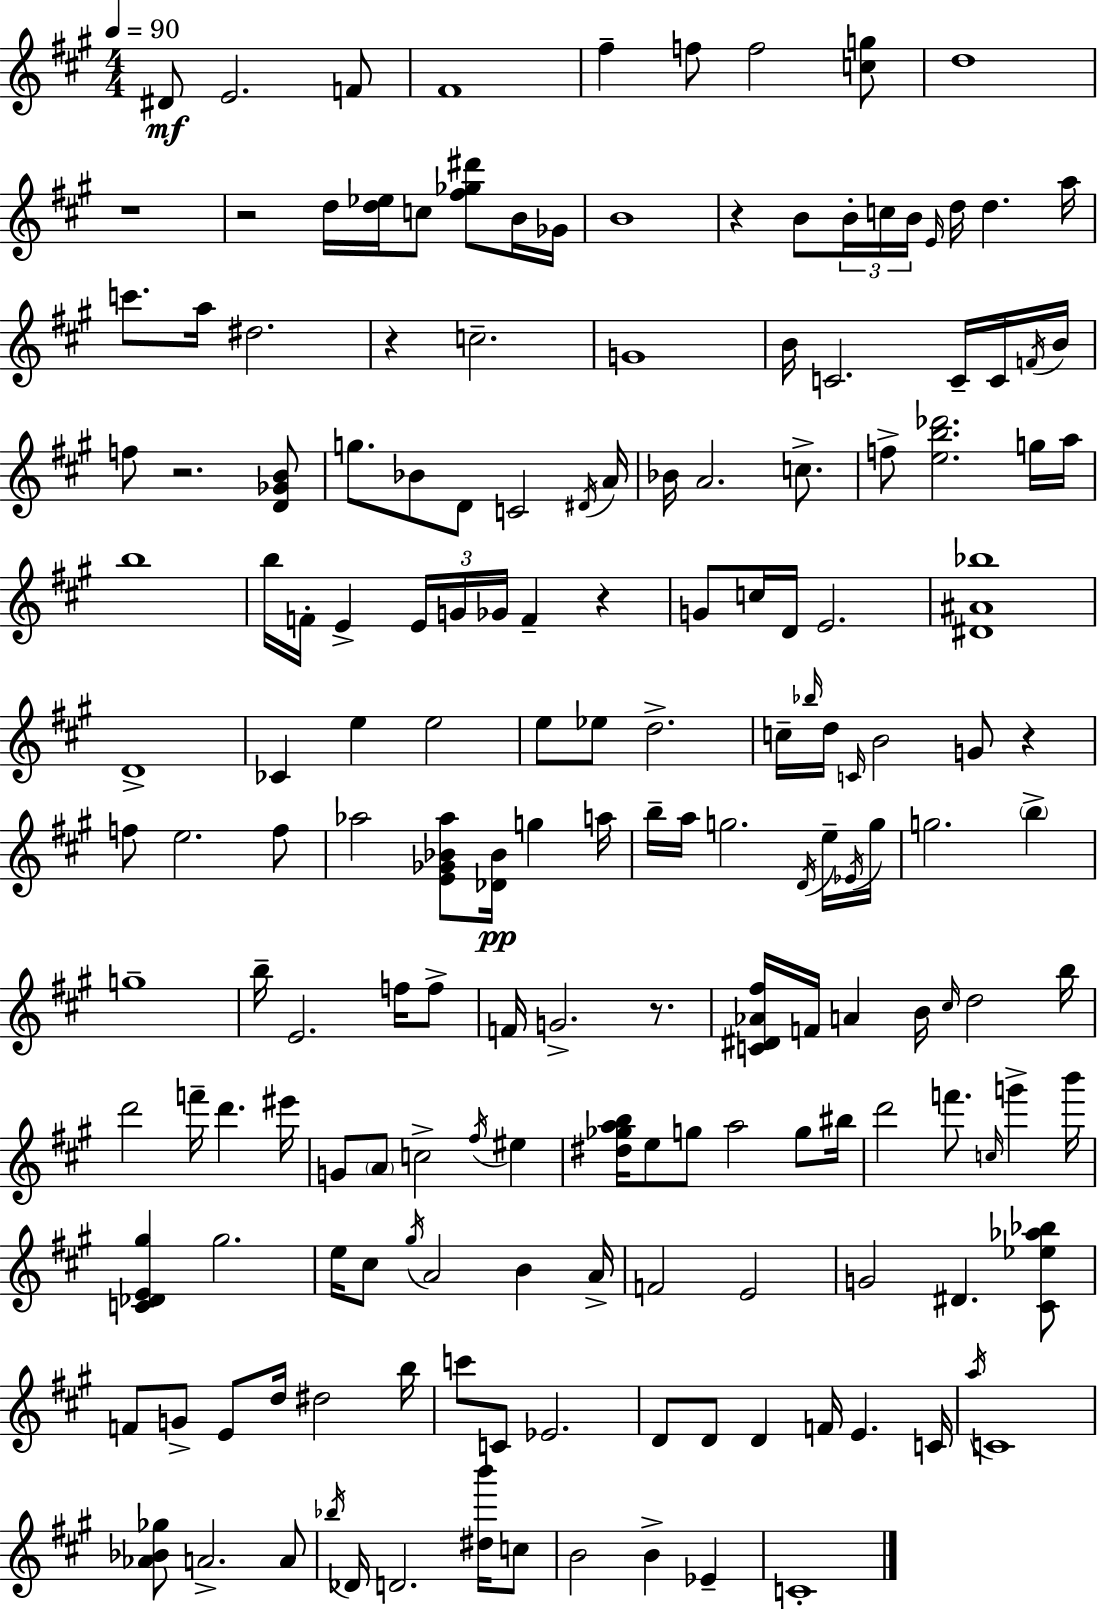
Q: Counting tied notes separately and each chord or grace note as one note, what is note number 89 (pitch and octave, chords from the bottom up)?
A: E5